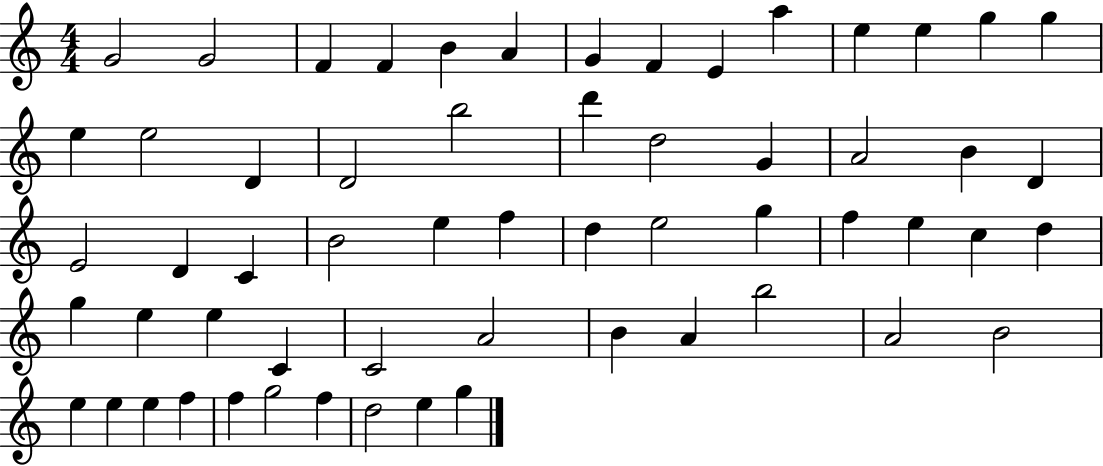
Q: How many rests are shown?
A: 0